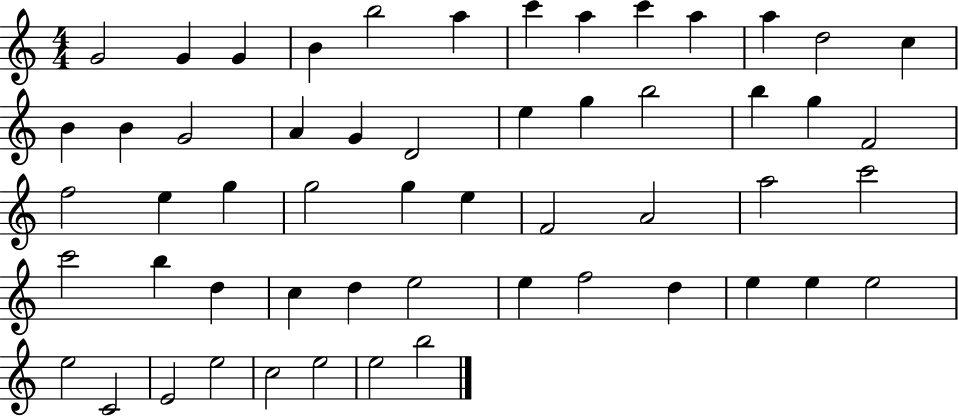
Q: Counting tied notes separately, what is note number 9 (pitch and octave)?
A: C6